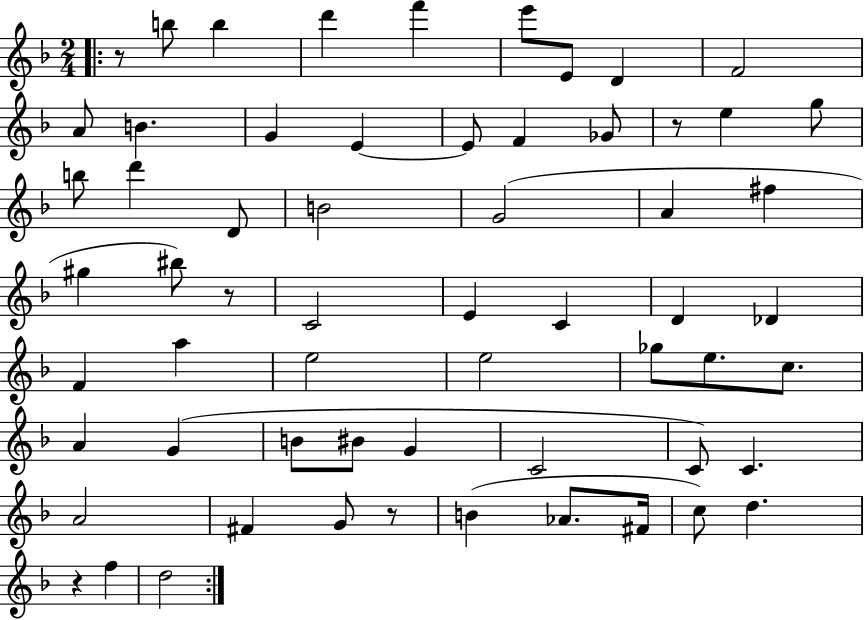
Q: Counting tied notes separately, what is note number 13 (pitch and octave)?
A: E4